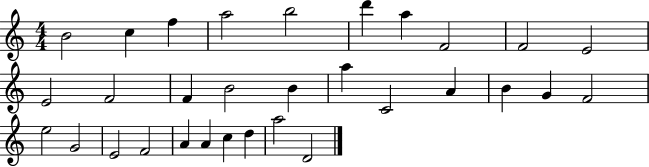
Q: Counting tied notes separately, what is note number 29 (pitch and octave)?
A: D5